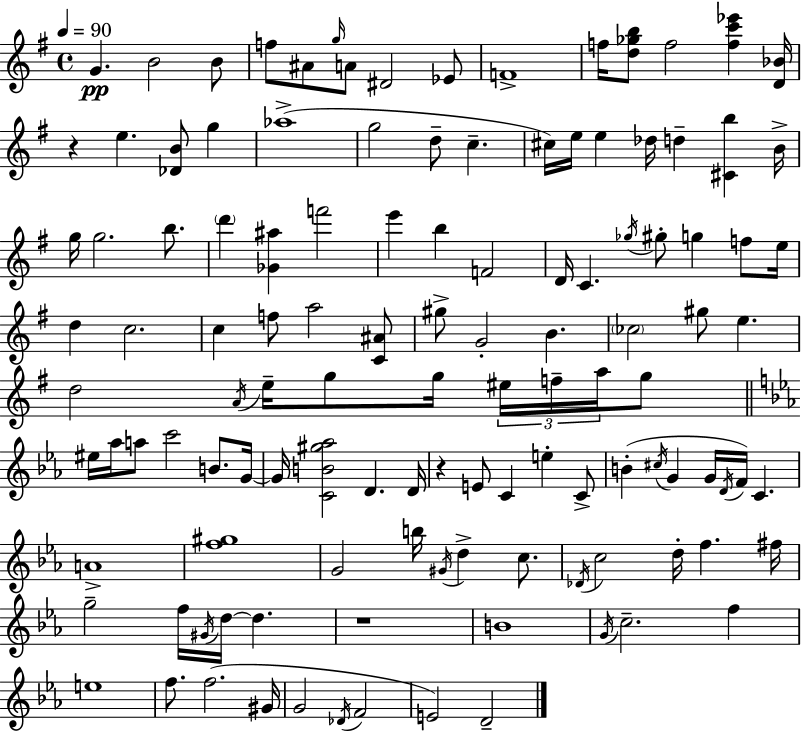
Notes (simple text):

G4/q. B4/h B4/e F5/e A#4/e {G5/s} A4/e D#4/h Eb4/e F4/w F5/s [D5,Gb5,B5]/e F5/h [F5,C6,Eb6]/q [D4,Bb4]/s R/q E5/q. [Db4,B4]/e G5/q Ab5/w G5/h D5/e C5/q. C#5/s E5/s E5/q Db5/s D5/q [C#4,B5]/q B4/s G5/s G5/h. B5/e. D6/q [Gb4,A#5]/q F6/h E6/q B5/q F4/h D4/s C4/q. {Gb5/s} G#5/e G5/q F5/e E5/s D5/q C5/h. C5/q F5/e A5/h [C4,A#4]/e G#5/e G4/h B4/q. Cb5/h G#5/e E5/q. D5/h {A4/s} E5/s G5/e G5/s 3(E#5/s F5/s A5/s) G5/e E#5/s Ab5/s A5/e C6/h B4/e. G4/s G4/s [C4,B4,G#5,Ab5]/h D4/q. D4/s R/q E4/e C4/q E5/q C4/e B4/q {C#5/s} G4/q G4/s {D4/s} F4/s C4/q. A4/w [F5,G#5]/w G4/h B5/s {G#4/s} D5/q C5/e. {Db4/s} C5/h D5/s F5/q. F#5/s G5/h F5/s {G#4/s} D5/s D5/q. R/w B4/w {G4/s} C5/h. F5/q E5/w F5/e. F5/h. G#4/s G4/h {Db4/s} F4/h E4/h D4/h